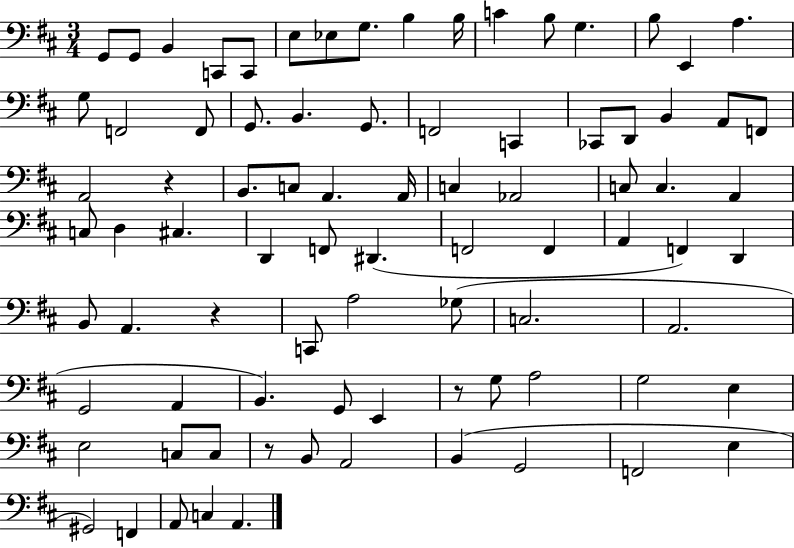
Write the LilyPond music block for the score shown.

{
  \clef bass
  \numericTimeSignature
  \time 3/4
  \key d \major
  g,8 g,8 b,4 c,8 c,8 | e8 ees8 g8. b4 b16 | c'4 b8 g4. | b8 e,4 a4. | \break g8 f,2 f,8 | g,8. b,4. g,8. | f,2 c,4 | ces,8 d,8 b,4 a,8 f,8 | \break a,2 r4 | b,8. c8 a,4. a,16 | c4 aes,2 | c8 c4. a,4 | \break c8 d4 cis4. | d,4 f,8 dis,4.( | f,2 f,4 | a,4 f,4) d,4 | \break b,8 a,4. r4 | c,8 a2 ges8( | c2. | a,2. | \break g,2 a,4 | b,4.) g,8 e,4 | r8 g8 a2 | g2 e4 | \break e2 c8 c8 | r8 b,8 a,2 | b,4( g,2 | f,2 e4 | \break gis,2) f,4 | a,8 c4 a,4. | \bar "|."
}